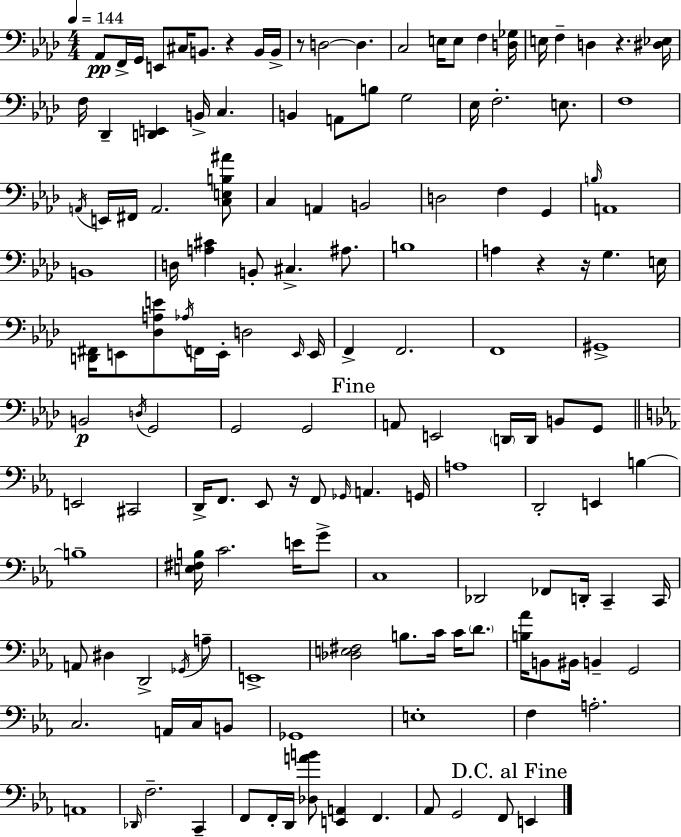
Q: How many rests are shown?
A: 6